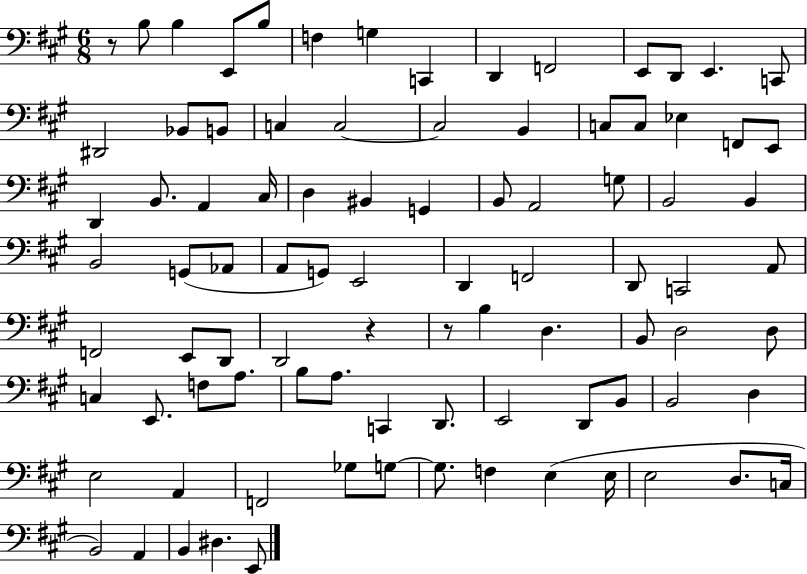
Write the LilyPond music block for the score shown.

{
  \clef bass
  \numericTimeSignature
  \time 6/8
  \key a \major
  r8 b8 b4 e,8 b8 | f4 g4 c,4 | d,4 f,2 | e,8 d,8 e,4. c,8 | \break dis,2 bes,8 b,8 | c4 c2~ | c2 b,4 | c8 c8 ees4 f,8 e,8 | \break d,4 b,8. a,4 cis16 | d4 bis,4 g,4 | b,8 a,2 g8 | b,2 b,4 | \break b,2 g,8( aes,8 | a,8 g,8) e,2 | d,4 f,2 | d,8 c,2 a,8 | \break f,2 e,8 d,8 | d,2 r4 | r8 b4 d4. | b,8 d2 d8 | \break c4 e,8. f8 a8. | b8 a8. c,4 d,8. | e,2 d,8 b,8 | b,2 d4 | \break e2 a,4 | f,2 ges8 g8~ | g8. f4 e4( e16 | e2 d8. c16 | \break b,2) a,4 | b,4 dis4. e,8 | \bar "|."
}